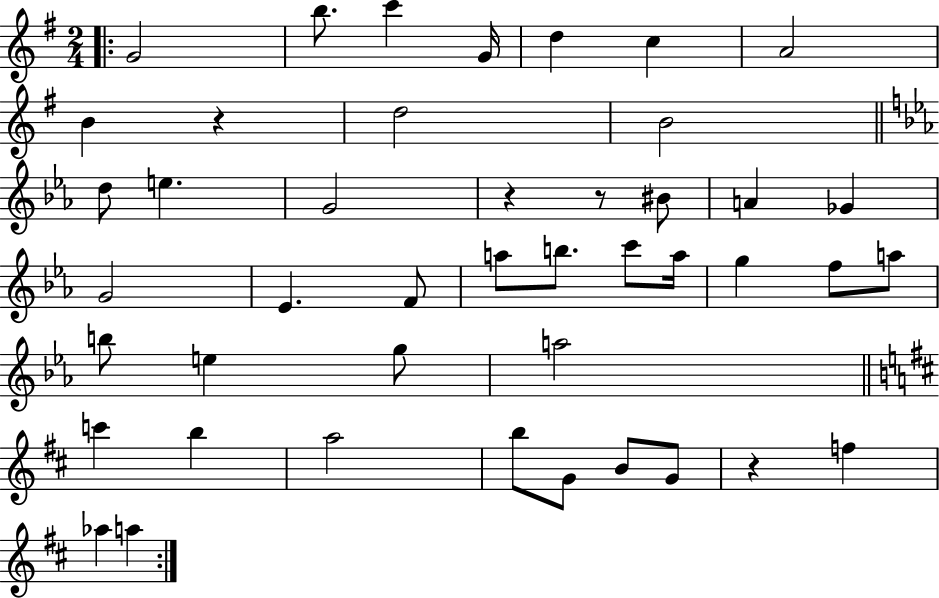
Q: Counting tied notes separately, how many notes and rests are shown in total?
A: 44